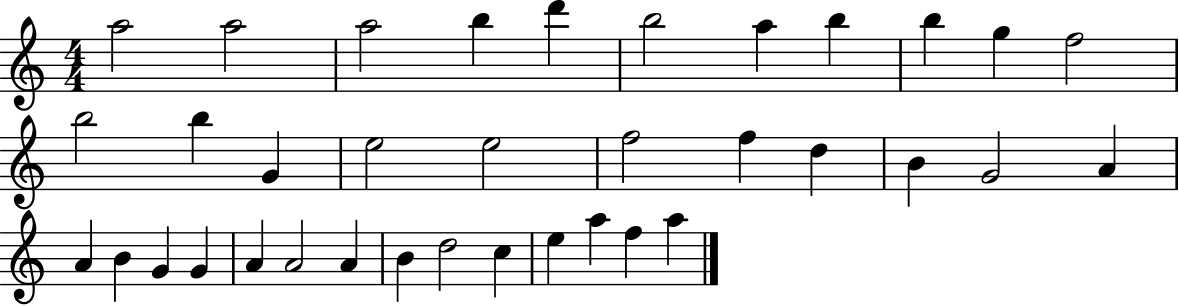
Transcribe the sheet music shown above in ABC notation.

X:1
T:
M:4/4
L:1/8
K:C
a4 a4 | a4 b2 d'2 | b4 a2 b2 | b2 g2 f4 |
b4 b2 G2 | e4 e4 | f4 f2 d2 | B2 G4 A2 |
A2 B2 G2 G2 | A2 A4 A2 | B2 d4 c2 | e2 a2 f2 a2 |]